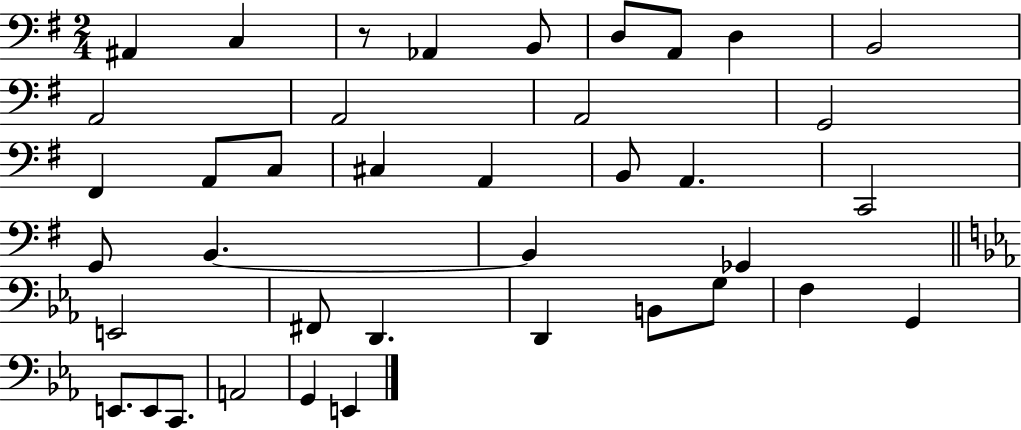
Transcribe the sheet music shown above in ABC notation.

X:1
T:
M:2/4
L:1/8
K:G clef=bass
^A,,2 C,2 | z _A,,2 B,, | D, A,, D,2 | B,,4 |
A,,4 | A,,4 | A,,4 | G,,4 |
F,,2 A,, C, | ^C,2 A,,2 | B,, A,,3 | C,,4 |
G,, B,,3- | B,,2 _G,,2 ||
K:Cm clef=bass
=E,,4 | ^F,, D,,3 | D,,2 =B,, G, | F,2 G,,2 |
=E,,3/2 =E,, C,,3/2 | =A,,4 | G,,2 =E,,2 |]